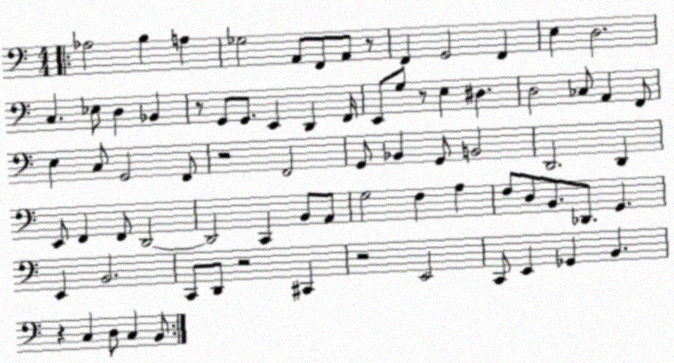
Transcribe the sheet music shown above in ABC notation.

X:1
T:
M:4/4
L:1/8
K:C clef=bass
|: _A,4 B,2 =A,2 | _G,4 A,, F,, A,, z | F,,2 G,,4 F,,2 | E,2 D,6 |
C,3 _E, D,2 _B,,2 | z G,, G,,3/2 E,,2 D,,2 F,,/2 | E,, G, z E,2 ^D,3 | D,4 _C, A,,2 F,, |
E,2 C, G,,4 F,, | z4 F,,4 | G,, _B,,2 G,, =B,,4 | D,,6 D,,2 |
E,, F,,2 F,, D,,4- | D,,4 C,,2 B,, A,, | G,4 F,2 A,2 | F, D, B,,3/2 _D,,3/2 G,,3 |
E,,2 B,,6 | C,, D,, z4 ^C,,2 | z4 E,,4 | C,, E,,2 _G,,2 B,,3 |
z2 C,2 D, C,2 B,, :|